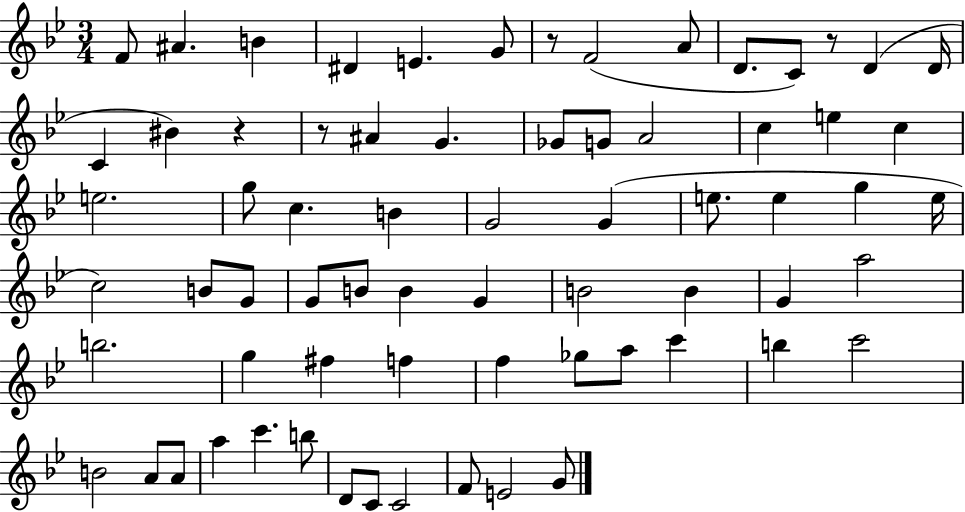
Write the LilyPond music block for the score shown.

{
  \clef treble
  \numericTimeSignature
  \time 3/4
  \key bes \major
  f'8 ais'4. b'4 | dis'4 e'4. g'8 | r8 f'2( a'8 | d'8. c'8) r8 d'4( d'16 | \break c'4 bis'4) r4 | r8 ais'4 g'4. | ges'8 g'8 a'2 | c''4 e''4 c''4 | \break e''2. | g''8 c''4. b'4 | g'2 g'4( | e''8. e''4 g''4 e''16 | \break c''2) b'8 g'8 | g'8 b'8 b'4 g'4 | b'2 b'4 | g'4 a''2 | \break b''2. | g''4 fis''4 f''4 | f''4 ges''8 a''8 c'''4 | b''4 c'''2 | \break b'2 a'8 a'8 | a''4 c'''4. b''8 | d'8 c'8 c'2 | f'8 e'2 g'8 | \break \bar "|."
}